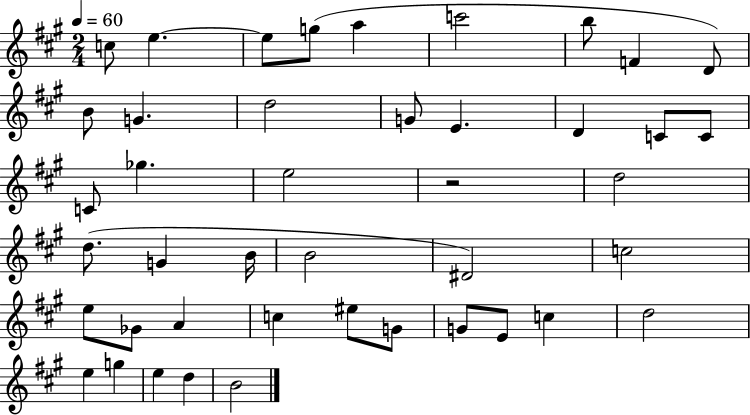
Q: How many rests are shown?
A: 1